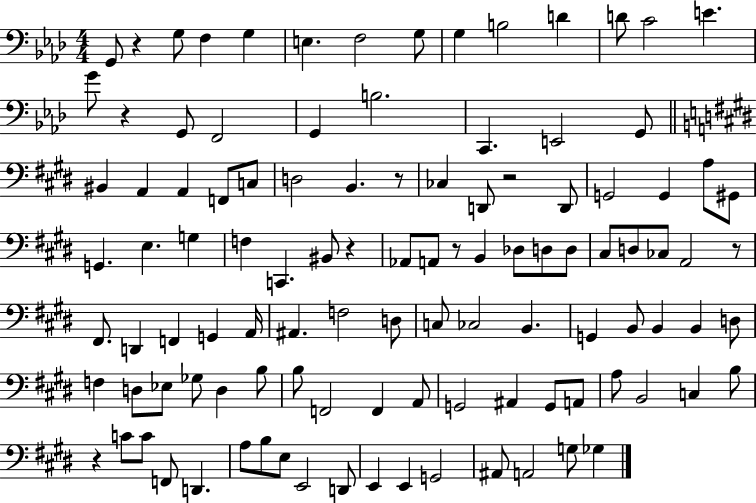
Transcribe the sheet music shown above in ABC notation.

X:1
T:
M:4/4
L:1/8
K:Ab clef=bass
G,, z2 G, F,2 G,2 | =E,3 F,4 G, | G,2 =B,4 =D2 | =D C4 =E3 |
G z2 G,, F,,4 | G,,2 =B,6 | C,,3 =E,,4 G,, ||
K:E clef=bass
^B,,2 A,,2 A,,2 =F,, =C, | =D,4 B,,3 z | _C,2 =D,, z4 =D,, | =G,,4 =G,,2 A, ^G,, |
=G,,3 E,3 =G,2 | =F,2 =C,,3 ^B,, z2 | _A,, =A,, z B,,2 _D, =D, =D, | C, =D, _C, A,,4 z |
F,,3/2 =D,,2 =F,,2 =G,,2 A,,/2 | ^A,,3 =F,4 =D, | =C, _C,4 B,,3 | =G,,2 B,, B,,2 B,,2 =D, |
=F,2 =D, _E, _G, =D,2 B, | B, =F,,4 =F,,2 A,, | =G,,4 ^A,,2 =G,, =A,, | A, B,,4 =C,2 B, |
z2 =C =C =F,, =D,,3 | A, B, E, E,,4 =D,, | E,,2 E,,2 =G,,4 | ^A,, =A,,4 =G, _G,2 |]